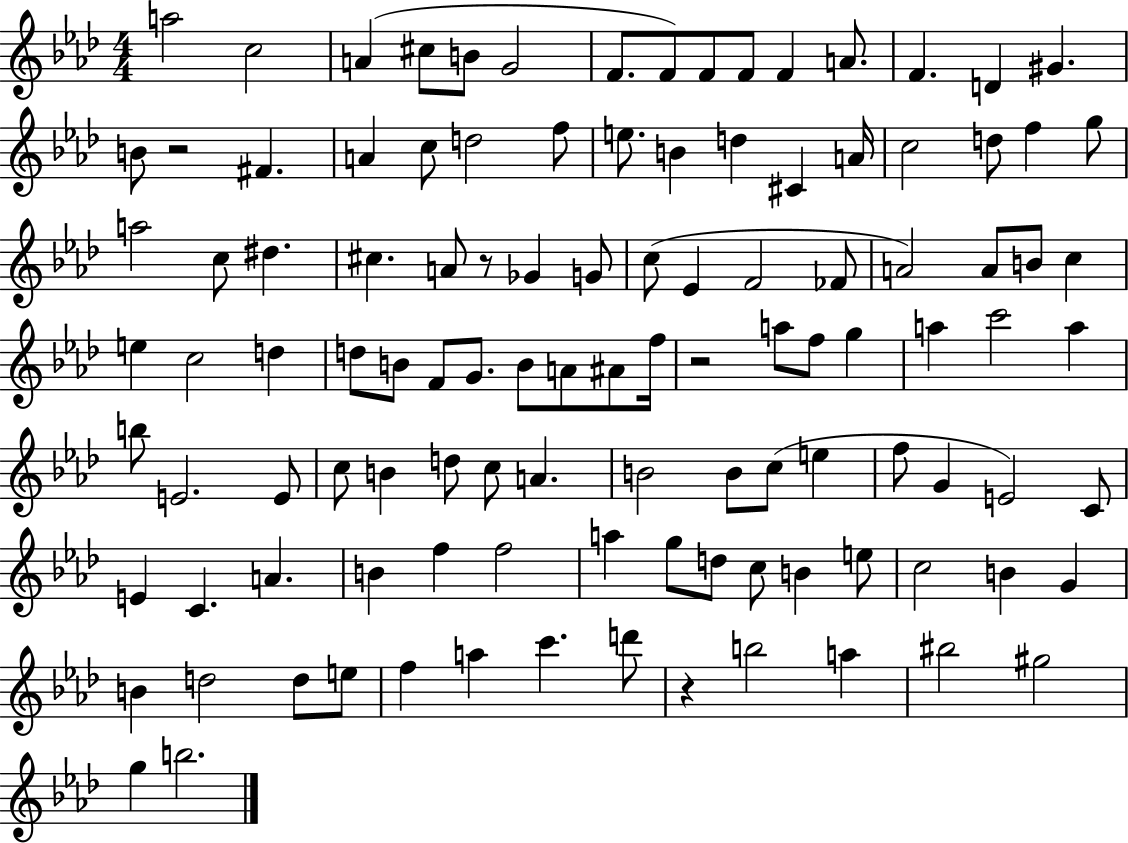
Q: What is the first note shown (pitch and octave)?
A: A5